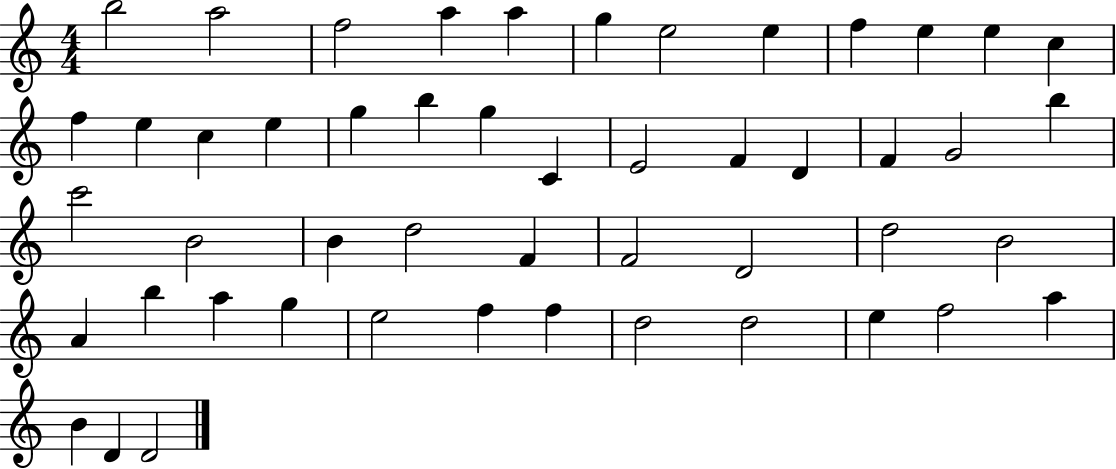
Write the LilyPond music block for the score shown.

{
  \clef treble
  \numericTimeSignature
  \time 4/4
  \key c \major
  b''2 a''2 | f''2 a''4 a''4 | g''4 e''2 e''4 | f''4 e''4 e''4 c''4 | \break f''4 e''4 c''4 e''4 | g''4 b''4 g''4 c'4 | e'2 f'4 d'4 | f'4 g'2 b''4 | \break c'''2 b'2 | b'4 d''2 f'4 | f'2 d'2 | d''2 b'2 | \break a'4 b''4 a''4 g''4 | e''2 f''4 f''4 | d''2 d''2 | e''4 f''2 a''4 | \break b'4 d'4 d'2 | \bar "|."
}